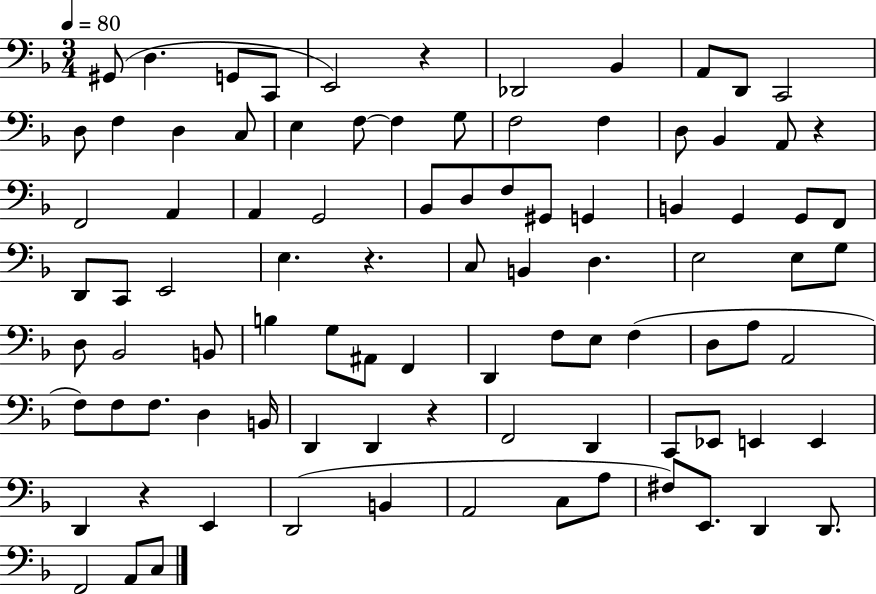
X:1
T:
M:3/4
L:1/8
Q:1/4=80
K:F clef=bass
(^G,, D,3 =G,, C,, | E,,4) z2 | _D,,4 B,,2 | A,, D,, C,,4 |
D, F,2 D,2 C, | E,2 F,- F,2 G, | F,4 F,2 | D, B,,2 A,, z2 |
F,,4 A,,2 | A,,2 G,,4 | B,, D, F, ^G,, =G,,2 | =B,,2 G,,2 G,, F,, |
D,, C,, E,,4 | E,3 z3 | C, =B,,2 D,3 | E,4 E, G, |
D, B,,4 =B,, | =B,2 G, ^A,, F,,2 | D,,2 F, E, (F,2 | D, A, A,,4 |
F,) F, F,3/2 D,2 =B,,/2 | D,,2 D,,2 z2 | F,,4 D,,2 | C,, _E,, =E,,2 =E,,2 |
D,,2 z2 E,,2 | (D,,4 =B,,2 | A,,4 C, A, | ^F,) E,,3/2 D,,2 D,,3/2 |
F,,4 A,, C, |]